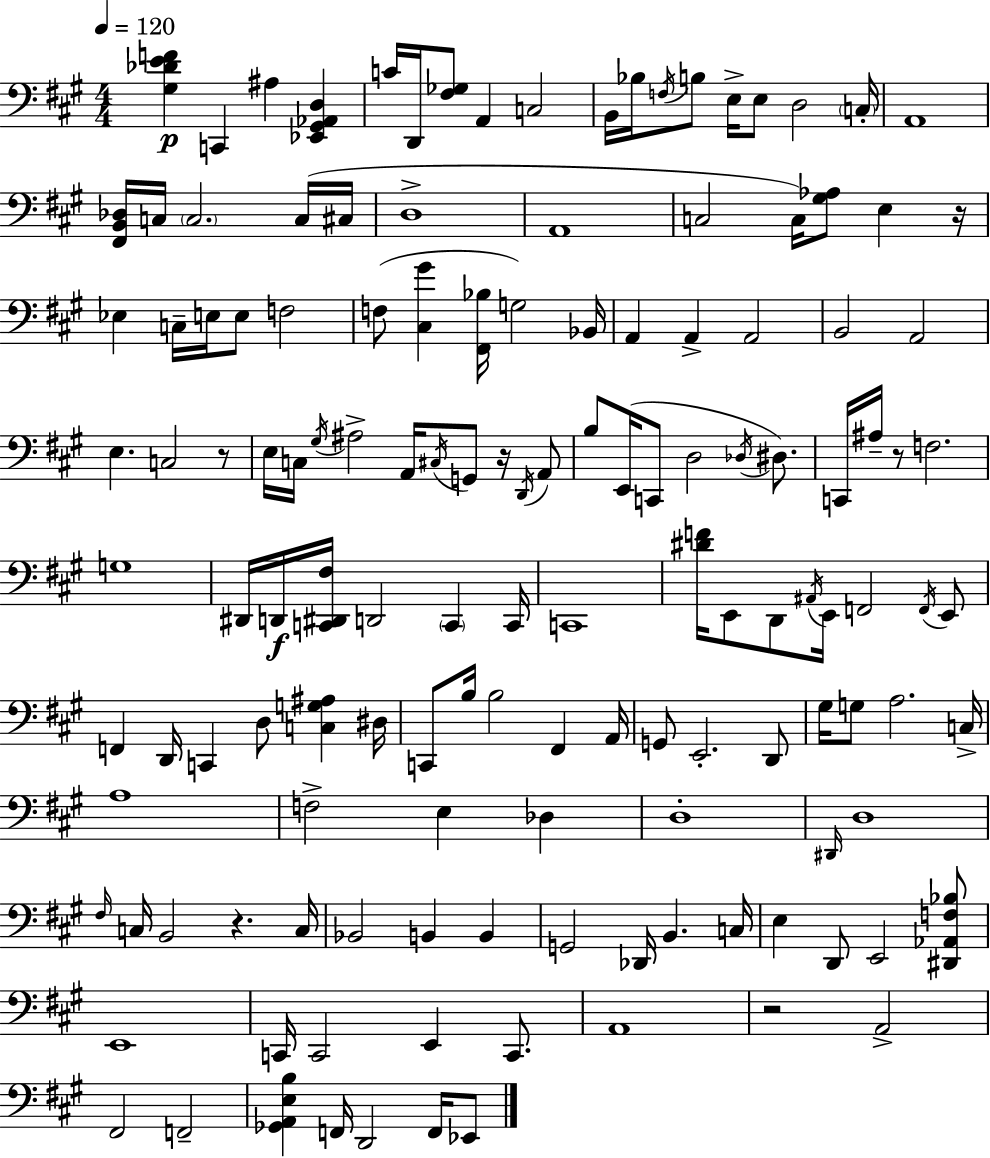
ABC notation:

X:1
T:
M:4/4
L:1/8
Q:1/4=120
K:A clef=bass
!p![G,_DE=F]2 =C,,2 ^A,2 [_E,,G,,_A,,=D,]2 | =C/2 D,,/2 [F,_G,] A,,2 =C,4 | B,,/2 _B,/2 {/=F,/2} =B, !accent!E,/2 E, D,4 .=C,/2 | A,,8 |
[F,,B,,_D,]/2 =C,/2 =C,6 (=C,/2 ^C,/2 | !accent!D,8 | A,,8 | =C,4 =C,/2) [G,_A,] E,2 z/2 |
_E,2 !tenuto!=C,/2 =E,/2 =E, =F,4 | (=F, [C,G]2 [^F,,_B,]/2 =G,4) _B,,/2 | A,,2 !accent!A,,2 A,,4 | B,,4 A,,4 |
E,3 =C,4 z | E,/2 =C,/2 {/G,/2} !accent!^A,4 =A,,/2 {/^C,/2} =G,, z/2 {/D,,/2} =A,, | B, (E,,/2 =C,, D,4 {/_D,/2} ^D,3/2) | =C,,/2 !tenuto!^A,/2 z =F,6 |
=G,8 | ^D,,/2 !f!=D,,/2 [=C,,^D,,F,]/2 =D,,4 =C,,2 =C,,/2 | =C,,8 | [^D=F]/2 E,, =D,, {/^A,,/2} E,,/2 =F,,4 {/=F,,/2} E,, |
=F,,2 D,,/2 =C,,2 D, [=C,=G,^A,]2 ^D,/2 | =C,, B,/2 B,4 F,,2 A,,/2 | =G,, .E,,6 D,, | G,/2 =G, A,6 !accent!=C,/2 |
A,8 | !accent!=F,4 E,2 _D,2 | .D,8 | {^D,,/2} =D,8 |
{F,/2} =C,/2 B,,4 z3 =C,/2 | _B,,4 =B,,2 =B,,2 | =G,,4 _D,,/2 B,,3 =C,/2 | E,2 D,, E,,4 [^D,,_A,,=F,_B,] |
E,,8 | =C,,/2 =C,,4 E,,2 =C,,3/2 | A,,8 | z4 !accent!A,,4 |
F,,4 !tenuto!=F,,4 | [_G,,A,,E,B,]2 =F,,/2 D,,4 =F,,/2 _E,, |]